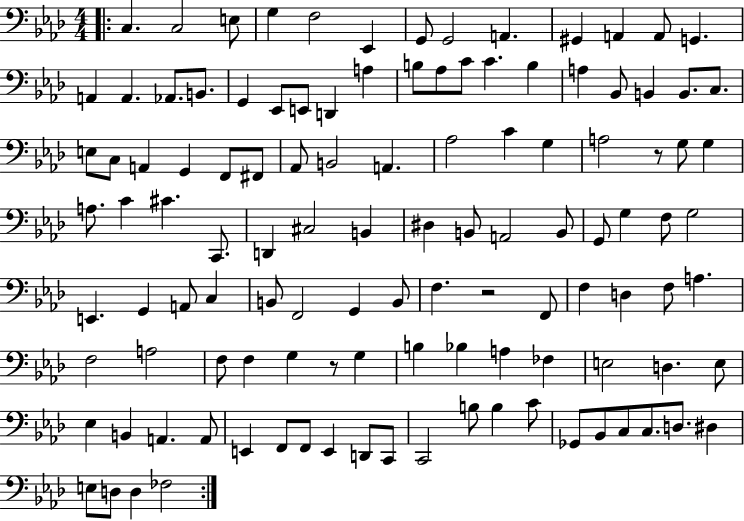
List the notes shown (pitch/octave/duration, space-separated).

C3/q. C3/h E3/e G3/q F3/h Eb2/q G2/e G2/h A2/q. G#2/q A2/q A2/e G2/q. A2/q A2/q. Ab2/e. B2/e. G2/q Eb2/e E2/e D2/q A3/q B3/e Ab3/e C4/e C4/q. B3/q A3/q Bb2/e B2/q B2/e. C3/e. E3/e C3/e A2/q G2/q F2/e F#2/e Ab2/e B2/h A2/q. Ab3/h C4/q G3/q A3/h R/e G3/e G3/q A3/e. C4/q C#4/q. C2/e. D2/q C#3/h B2/q D#3/q B2/e A2/h B2/e G2/e G3/q F3/e G3/h E2/q. G2/q A2/e C3/q B2/e F2/h G2/q B2/e F3/q. R/h F2/e F3/q D3/q F3/e A3/q. F3/h A3/h F3/e F3/q G3/q R/e G3/q B3/q Bb3/q A3/q Fb3/q E3/h D3/q. E3/e Eb3/q B2/q A2/q. A2/e E2/q F2/e F2/e E2/q D2/e C2/e C2/h B3/e B3/q C4/e Gb2/e Bb2/e C3/e C3/e. D3/e. D#3/q E3/e D3/e D3/q Fb3/h